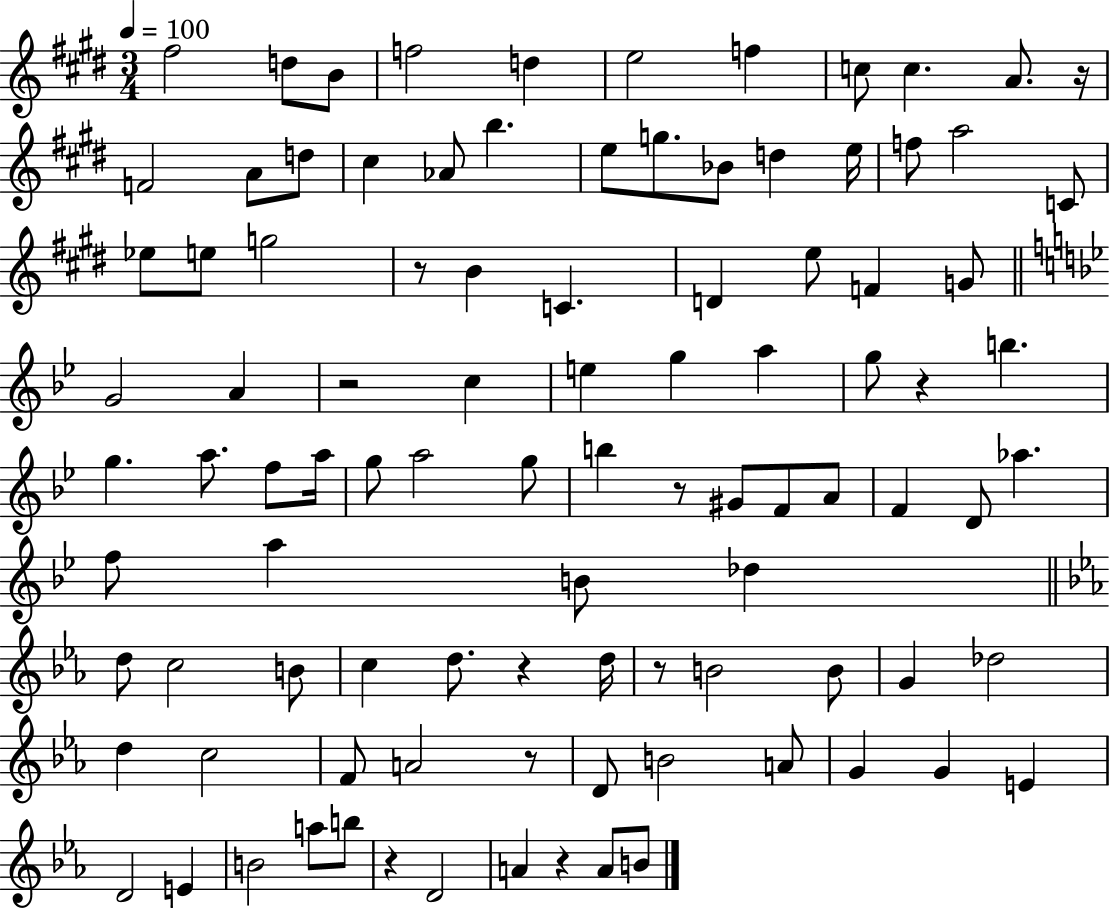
{
  \clef treble
  \numericTimeSignature
  \time 3/4
  \key e \major
  \tempo 4 = 100
  fis''2 d''8 b'8 | f''2 d''4 | e''2 f''4 | c''8 c''4. a'8. r16 | \break f'2 a'8 d''8 | cis''4 aes'8 b''4. | e''8 g''8. bes'8 d''4 e''16 | f''8 a''2 c'8 | \break ees''8 e''8 g''2 | r8 b'4 c'4. | d'4 e''8 f'4 g'8 | \bar "||" \break \key bes \major g'2 a'4 | r2 c''4 | e''4 g''4 a''4 | g''8 r4 b''4. | \break g''4. a''8. f''8 a''16 | g''8 a''2 g''8 | b''4 r8 gis'8 f'8 a'8 | f'4 d'8 aes''4. | \break f''8 a''4 b'8 des''4 | \bar "||" \break \key ees \major d''8 c''2 b'8 | c''4 d''8. r4 d''16 | r8 b'2 b'8 | g'4 des''2 | \break d''4 c''2 | f'8 a'2 r8 | d'8 b'2 a'8 | g'4 g'4 e'4 | \break d'2 e'4 | b'2 a''8 b''8 | r4 d'2 | a'4 r4 a'8 b'8 | \break \bar "|."
}